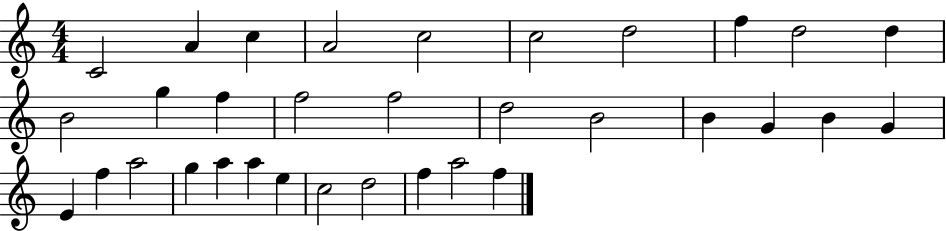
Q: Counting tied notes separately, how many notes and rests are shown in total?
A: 33